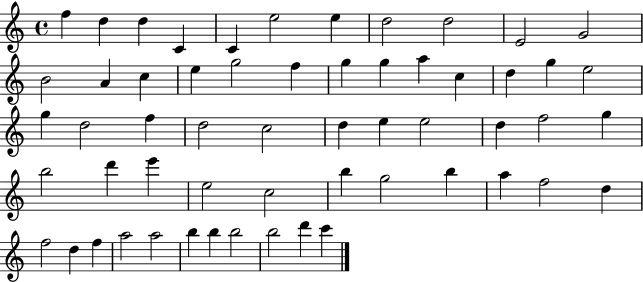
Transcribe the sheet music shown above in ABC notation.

X:1
T:
M:C
L:1/8
K:C
f2 d2 d2 C2 | C2 e4 e2 | d4 d4 | E4 G4 |
B4 A2 c2 | e2 g4 f2 | g2 g2 a2 c2 | d2 g2 e4 |
g2 d4 f2 | d4 c4 | d2 e2 e4 | d2 f4 g2 |
b4 d'2 e'2 | e4 c4 | b2 g4 b2 | a2 f4 d2 |
f4 d2 f2 | a4 a4 | b2 b2 b4 | b4 d'2 c'2 |]